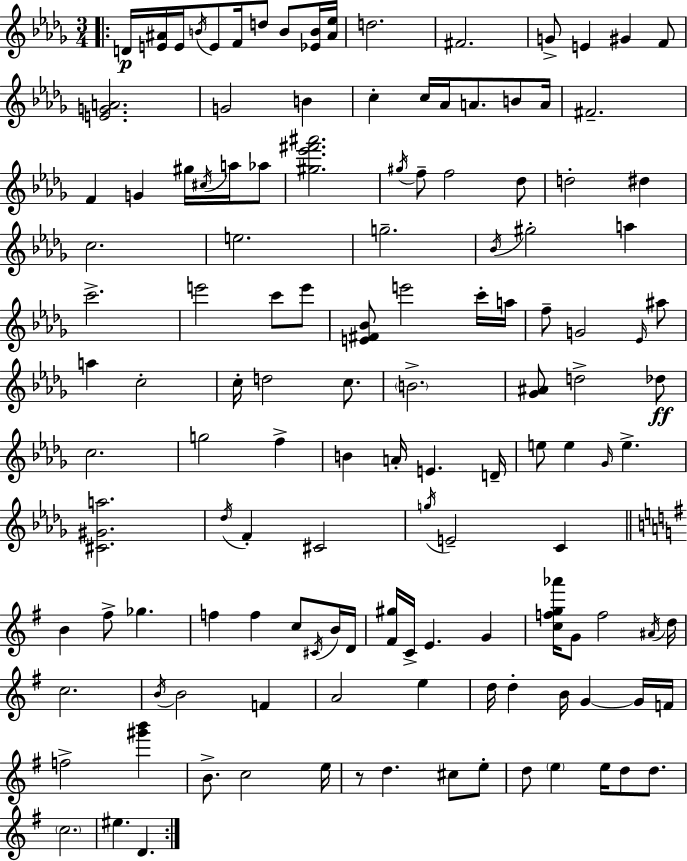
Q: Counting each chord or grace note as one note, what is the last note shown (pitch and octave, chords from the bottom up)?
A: D4